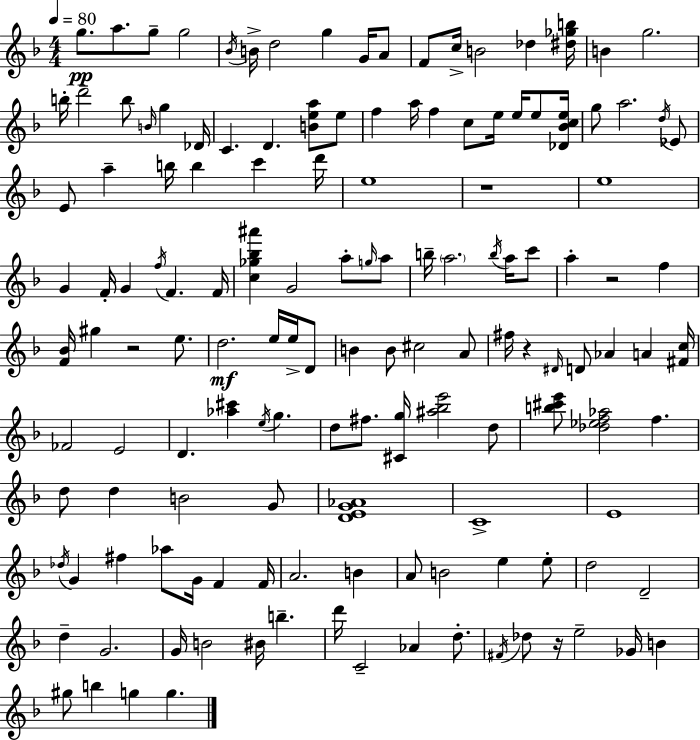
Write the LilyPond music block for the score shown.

{
  \clef treble
  \numericTimeSignature
  \time 4/4
  \key d \minor
  \tempo 4 = 80
  g''8.\pp a''8. g''8-- g''2 | \acciaccatura { bes'16 } b'16-> d''2 g''4 g'16 a'8 | f'8 c''16-> b'2 des''4 <dis'' ges'' b''>16 | b'4 g''2. | \break b''16-. d'''2-- b''8 \grace { b'16 } g''4 des'16 | c'4. d'4. <b' e'' a''>8 e''8 | f''4 a''16 f''4 c''8 e''16 e''16 e''8 <des' bes' c'' e''>16 | g''8 a''2. \acciaccatura { d''16 } ees'8 | \break e'8 a''4-- b''16 b''4 c'''4 d'''16 | e''1 | r1 | e''1 | \break g'4 f'16-. g'4 \acciaccatura { f''16 } f'4. f'16 | <c'' ges'' bes'' ais'''>4 g'2 a''8-. \grace { g''16 } a''8 | b''16-- \parenthesize a''2. \acciaccatura { b''16 } a''16 c'''8 | a''4-. r2 f''4 | \break <f' bes'>16 gis''4 r2 e''8. | d''2.\mf e''16 e''16-> d'8 | b'4 b'8 cis''2 a'8 | fis''16 r4 \grace { dis'16 } d'8 aes'4 a'4 <fis' c''>16 | \break fes'2 e'2 | d'4. <aes'' cis'''>4 \acciaccatura { e''16 } g''4. | d''8 fis''8. <cis' g''>16 <ais'' bes'' e'''>2 d''8 | <b'' cis''' e'''>8 <des'' ees'' f'' aes''>2 f''4. | \break d''8 d''4 b'2 g'8 | <d' e' g' aes'>1 | c'1-> | e'1 | \break \acciaccatura { des''16 } g'4 fis''4 aes''8 g'16 f'4 f'16 | a'2. b'4 | a'8 b'2 e''4 e''8-. | d''2 d'2-- | \break d''4-- g'2. | g'16 b'2 bis'16 b''4.-- | d'''16 c'2-- aes'4 d''8.-. | \acciaccatura { fis'16 } des''8 r16 e''2-- ges'16 b'4 | \break gis''8 b''4 g''4 g''4. | \bar "|."
}